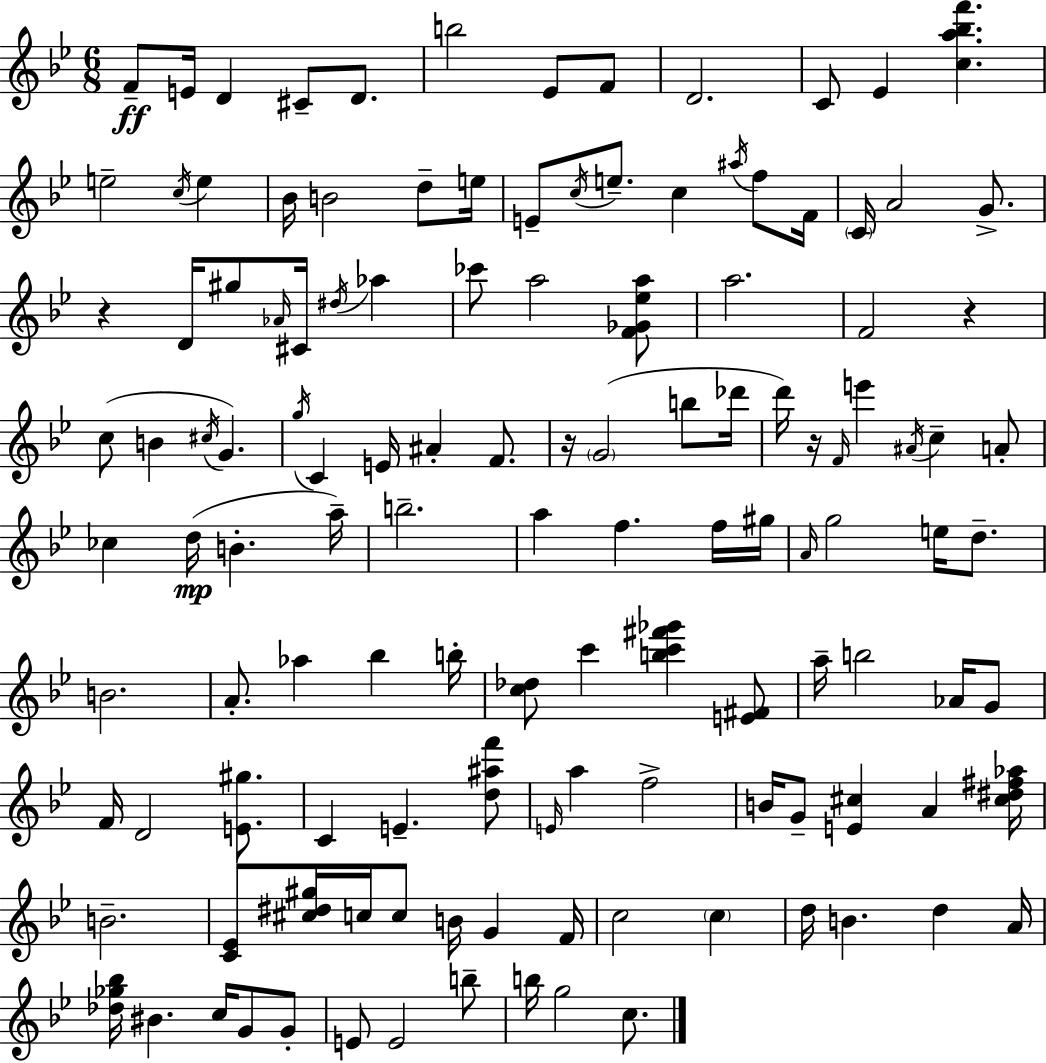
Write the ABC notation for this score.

X:1
T:
M:6/8
L:1/8
K:Bb
!ff!!tenuto!F =E/2 D2 !tenuto!^C D3/2 | =b4 E F | D6 | C E2 [cabf']3 |
!tenuto!=e4 {/c/2} =e2 | B/2 =B4 !tenuto!d =e/2 | !tenuto!=E {/c/2} !tenuto!=e3/2 c2 {/^a/2} f F/2 | C/2 A4 !accent!G3/2 |
z2 D/2 ^g {_A/2} ^C/2 {/^d/2} _a2 | _c' a4 [F_Gea] | a6 | F4 z2 |
(c =B2 {/^c/2} G3) | {/g/2} C2 =E/2 .^A2 F3/2 | z/2 (G4 =b _d'/2 | d'/2) z/2 {F/2} =e'2 {/^A/2} !tenuto!c2 .=A |
_c2 (!mp!d/2 .=B3 !tenuto!a/2) | !tenuto!=b6 | a2 f3 f/2 ^g/2 | {A/2} g4 =e/2 !tenuto!d3/2 |
=B6 | .A3/2 _a2 b2 .=b/2 | [c_d] c'2 [=bc'^f'_g']2 [=E^F] | !tenuto!a/2 =b4 _A/2 G |
F/2 D4 [=E^g]3/2 | C2 !tenuto!=E3 [d^af'] | {=E/2} a2 !accent!f4 | =B/2 !tenuto!G [=E^c]2 A2 [^c^d^f_a]/2 |
!tenuto!=B6 | [CE] [^c^d^g]/2 =c/2 =c =B/2 =G2 F/2 | c4 c2 | d/2 =B3 d2 A/2 |
[_d_gb]/2 ^B3 c/2 =G .=G | =E =E4 !tenuto!=b | =b/2 g4 c3/2 |]